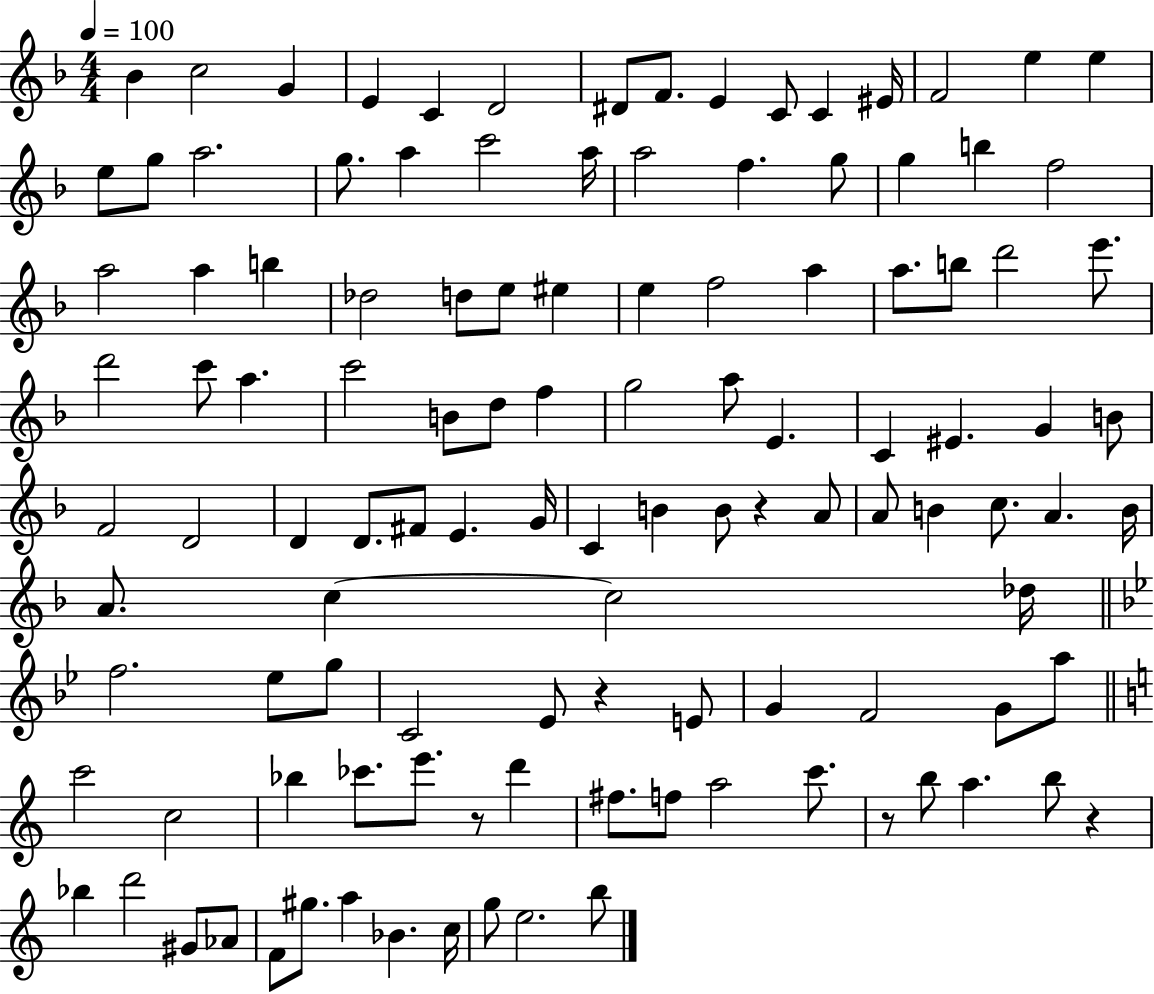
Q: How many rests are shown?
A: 5